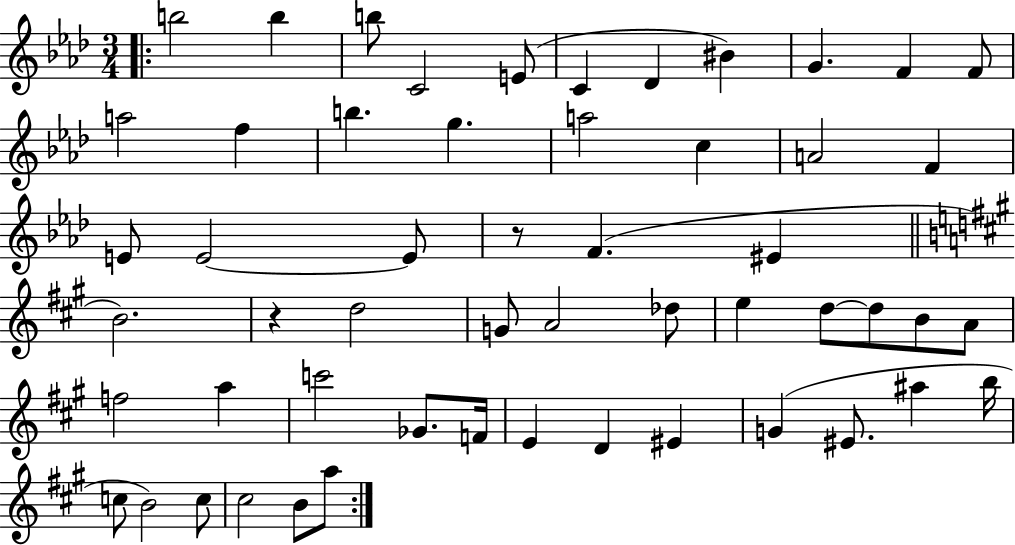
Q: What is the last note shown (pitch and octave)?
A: A5